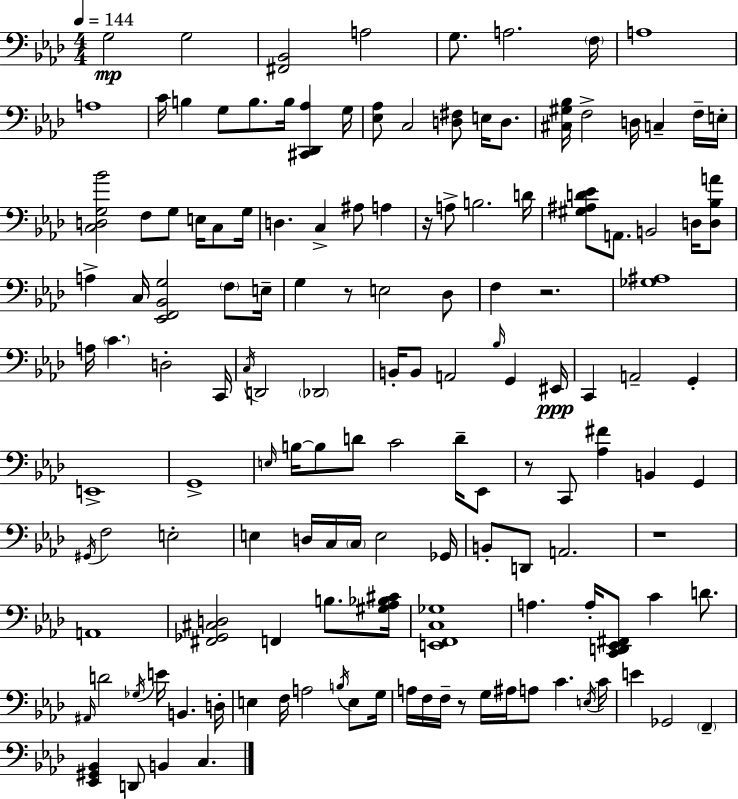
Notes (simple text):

G3/h G3/h [F#2,Bb2]/h A3/h G3/e. A3/h. F3/s A3/w A3/w C4/s B3/q G3/e B3/e. B3/s [C#2,Db2,Ab3]/q G3/s [Eb3,Ab3]/e C3/h [D3,F#3]/e E3/s D3/e. [C#3,G#3,Bb3]/s F3/h D3/s C3/q F3/s E3/s [C3,D3,G3,Bb4]/h F3/e G3/e E3/s C3/e G3/s D3/q. C3/q A#3/e A3/q R/s A3/e B3/h. D4/s [G#3,A#3,D4,Eb4]/e A2/e. B2/h D3/s [D3,Bb3,A4]/e A3/q C3/s [Eb2,F2,Bb2,G3]/h F3/e E3/s G3/q R/e E3/h Db3/e F3/q R/h. [Gb3,A#3]/w A3/s C4/q. D3/h C2/s {C3/s} D2/h Db2/h B2/s B2/e A2/h {Bb3/s} G2/q E#2/s C2/q A2/h G2/q E2/w G2/w {E3/s} B3/s B3/e D4/e C4/h D4/s Eb2/e R/e C2/e [Ab3,F#4]/q B2/q G2/q {G#2/s} F3/h E3/h E3/q D3/s C3/s C3/s E3/h Gb2/s B2/e D2/e A2/h. R/w A2/w [F#2,Gb2,C#3,D3]/h F2/q B3/e. [G#3,Ab3,Bb3,C#4]/s [E2,F2,C3,Gb3]/w A3/q. A3/s [C2,D2,Eb2,F#2]/e C4/q D4/e. {A#2/s} D4/h {Gb3/s} E4/s B2/q. D3/s E3/q F3/s A3/h {B3/s} E3/e G3/s A3/s F3/s F3/s R/e G3/s A#3/s A3/e C4/q. {E3/s} C4/s E4/q Gb2/h F2/q [Eb2,G#2,Bb2]/q D2/e B2/q C3/q.